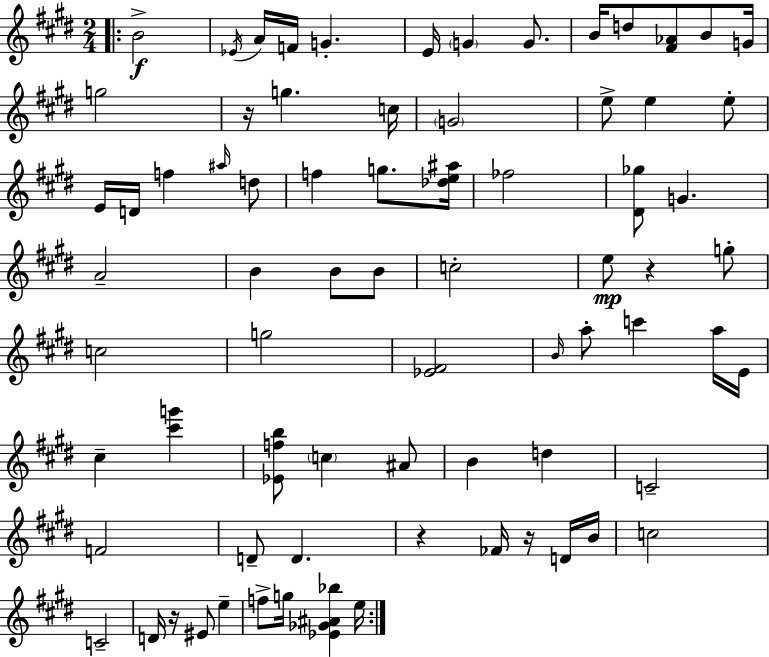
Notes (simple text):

B4/h {Eb4/s} A4/s F4/s G4/q. E4/s G4/q G4/e. B4/s D5/e [F#4,Ab4]/e B4/e G4/s G5/h R/s G5/q. C5/s G4/h E5/e E5/q E5/e E4/s D4/s F5/q {A#5/s} D5/e F5/q G5/e. [Db5,E5,A#5]/s Fb5/h [D#4,Gb5]/e G4/q. A4/h B4/q B4/e B4/e C5/h E5/e R/q G5/e C5/h G5/h [Eb4,F#4]/h {B4/s} A5/e C6/q A5/s E4/s C#5/q [C#6,G6]/q [Eb4,F5,B5]/e C5/q A#4/e B4/q D5/q C4/h F4/h D4/e D4/q. R/q Fb4/s R/s D4/s B4/s C5/h C4/h D4/s R/s E#4/e E5/q F5/e G5/s [Eb4,Gb4,A#4,Bb5]/q E5/s